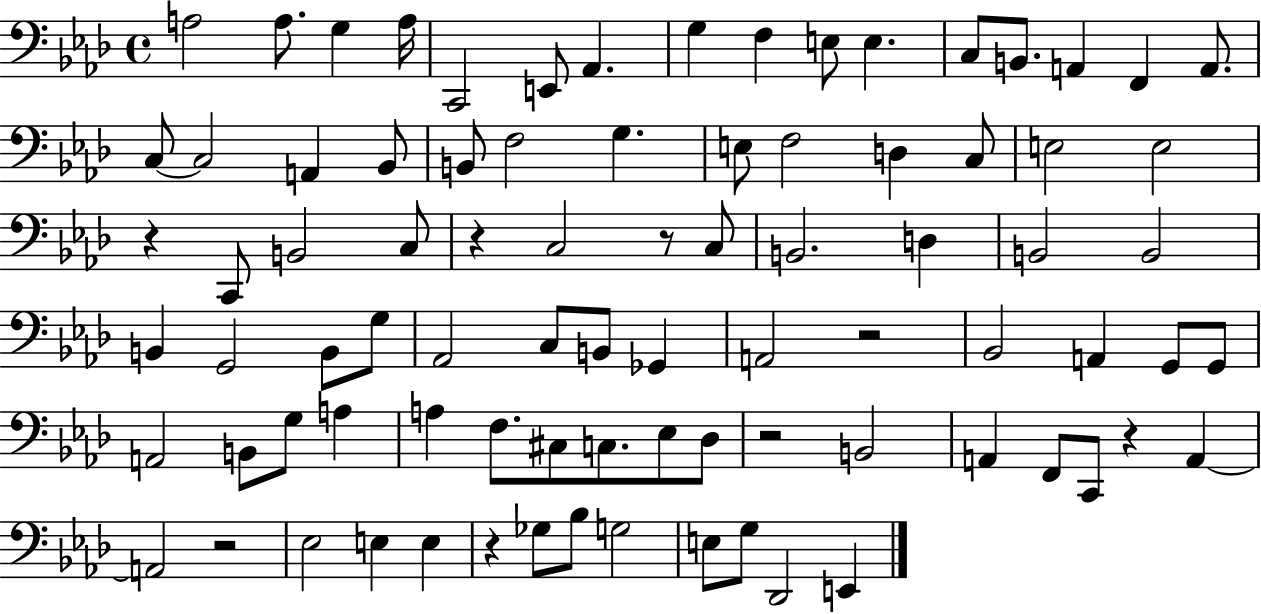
X:1
T:
M:C
L:1/8
K:Ab clef=bass
=A,4 =A,3/2 G,2 =A,/2 | C,,4 =E,, A,,3 | G,2 F,2 =E, =E,3 | C, =B,,3/2 =A,,2 F,,2 =A,,3/2 |
C,- C,4 =A,,2 B,, | =B,, F,4 G,3 | =E, F,4 =D,2 C, | =E,4 =E,4 |
z2 C,, =B,,4 C, | z2 C,4 z C, | =B,,6 =D,2 | =B,,4 =B,,4 |
=B,,2 G,,4 =B,, G, | A,,4 C, =B,, _G,,2 | =A,,4 z4 | B,,4 =A,,2 G,, G,, |
=A,,4 =B,, G, =A,2 | =A,2 F,3/2 ^C, =C,3/2 E, D, | z4 =B,,4 | =A,,2 F,, C,, z2 =A,,2- |
=A,,4 z4 | E,4 =E,2 =E,2 | z2 _G, B, =G,4 | =E, G, D,,4 =E,,2 |]